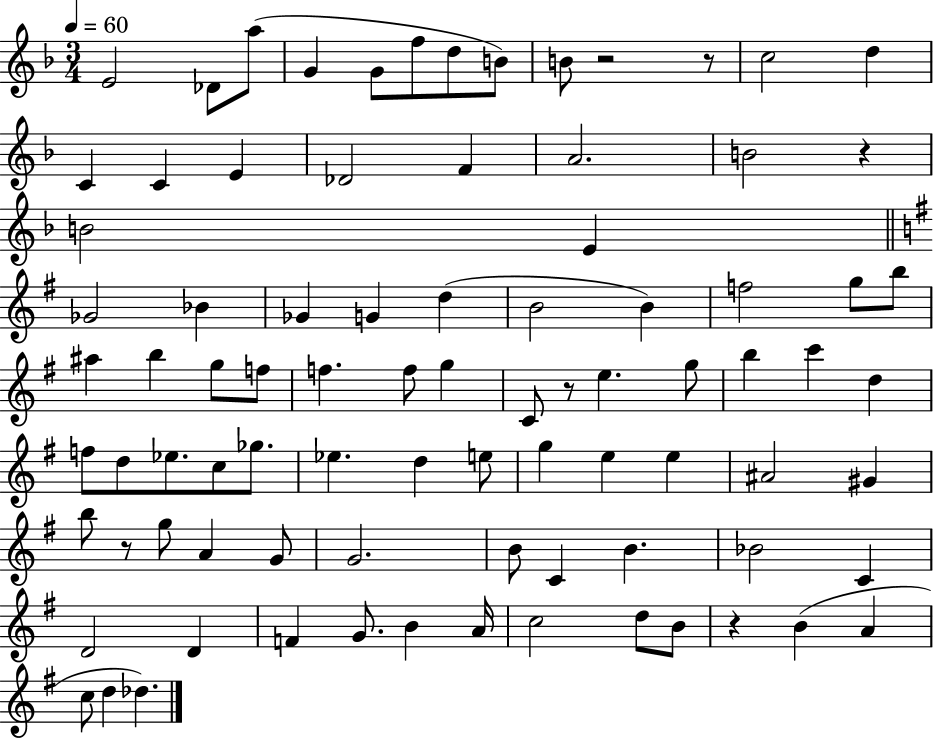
{
  \clef treble
  \numericTimeSignature
  \time 3/4
  \key f \major
  \tempo 4 = 60
  e'2 des'8 a''8( | g'4 g'8 f''8 d''8 b'8) | b'8 r2 r8 | c''2 d''4 | \break c'4 c'4 e'4 | des'2 f'4 | a'2. | b'2 r4 | \break b'2 e'4 | \bar "||" \break \key e \minor ges'2 bes'4 | ges'4 g'4 d''4( | b'2 b'4) | f''2 g''8 b''8 | \break ais''4 b''4 g''8 f''8 | f''4. f''8 g''4 | c'8 r8 e''4. g''8 | b''4 c'''4 d''4 | \break f''8 d''8 ees''8. c''8 ges''8. | ees''4. d''4 e''8 | g''4 e''4 e''4 | ais'2 gis'4 | \break b''8 r8 g''8 a'4 g'8 | g'2. | b'8 c'4 b'4. | bes'2 c'4 | \break d'2 d'4 | f'4 g'8. b'4 a'16 | c''2 d''8 b'8 | r4 b'4( a'4 | \break c''8 d''4 des''4.) | \bar "|."
}